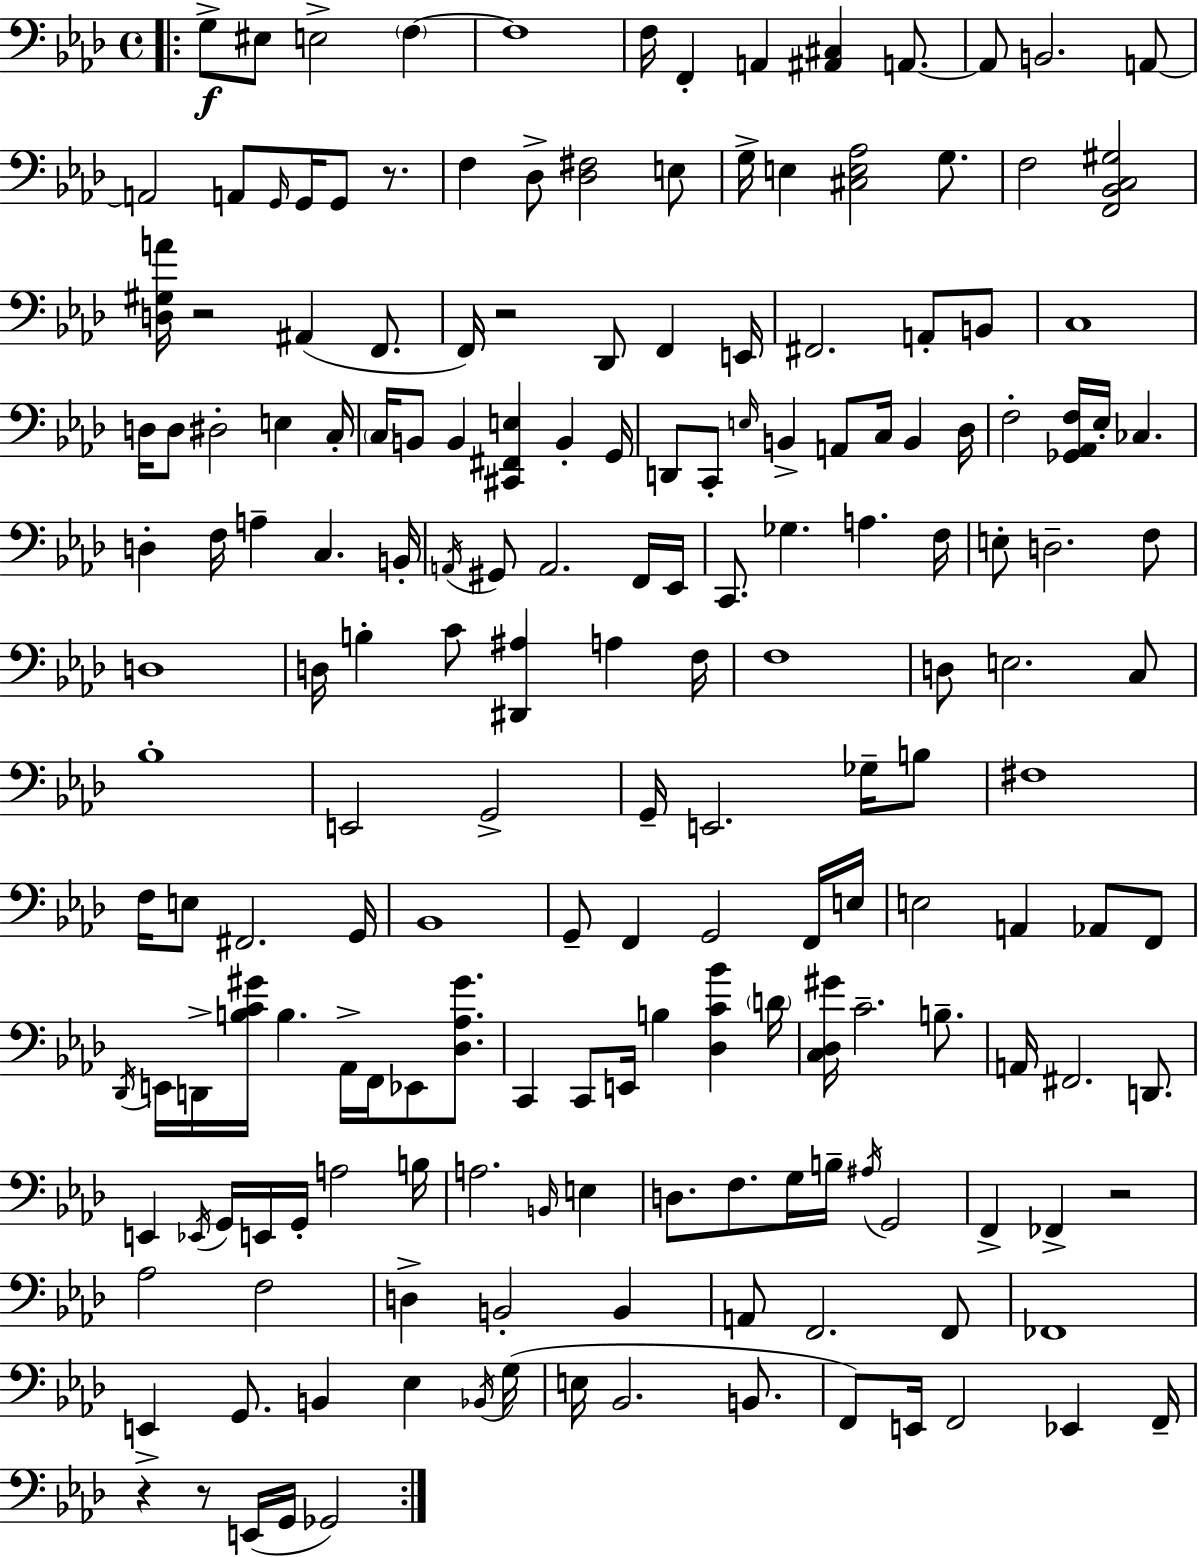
X:1
T:
M:C
L:1/8
K:Fm clef=bass
|: !f!!accent!G, ^E, !accent!=E,4 F,2- | F,8 | F,/2 .F,,2 =A,,2 [^A,,^C,]2 =A,,3/2- | =A,, =B,,6 =A,,- |
=A,,4 =A,, {G,,/2} G,,/2 G,, z3/2 | F,2 !accent!D, [D,^F,]4 =E, | !accent!G,/2 =E,2 [^C,=E,A,]4 G,3/2 | F,4 [F,,B,,C,^G,]4 |
[=D,^G,=A]/2 z4 (^A,,2 F,,3/2 | F,,/2) z4 D,, F,,2 =E,,/2 | ^F,,6 .=A,, =B,, | C,8 |
=D,/2 =D, .^D,4 =E,2 .C,/2 | C,/2 =B,, =B,,2 [^C,,^F,,=E,]2 .=B,,2 G,,/2 | =D,, .C,, {=E,/2} !accent!=B,,2 =A,, C,/2 =B,,2 _D,/2 | .F,4 [_G,,A,,F,]/2 .E,/2 _C,3 |
.=D,2 F,/2 !tenuto!=A,2 C,3 .=B,,/2 | {/=A,,/2} ^G,, =A,,6 F,,/2 E,,/2 | C,,3/2 _G,3 =A,3 F,/2 | .=E, !tenuto!=D,6 F, |
=D,8 | =D,/2 .=B,2 C [^D,,^A,]2 =A,2 F,/2 | F,8 | =D, =E,6 C, |
.B,8 | =E,,4 !accent!G,,4 | !tenuto!G,,/2 =E,,6 !tenuto!_G,/2 =B, | ^F,8 |
F,/2 =E, ^F,,6 G,,/2 | B,,8 | !tenuto!G,, F,,2 G,,4 F,,/2 =E,/2 | =E,4 =A,,2 _A,, F,, |
{/D,,/2} =E,,/2 !accent!=D,,/2 [=B,C^G]/2 =B,3 !accent!A,,/2 F,,/2 _E,, [_D,A,^G]3/2 | C,,2 C,, =E,,/2 =B,2 [D,C_B]2 =D/2 | [C,D,^G]/2 !tenuto!C6 !tenuto!=B,3/2 | =A,,/2 ^F,,6 =D,,3/2 |
=E,,2 {/_E,,/2} G,,/2 =E,,/2 .G,,/2 =A,4 =B,/2 | =A,6 {=B,,/2} =E,2 | =D,3/2 F,3/2 G,/2 !tenuto!=B,/2 {/^A,/2} G,,4 | !accent!F,,2 !accent!_F,,2 z4 |
A,4 F,4 | !accent!=D,2 .=B,,4 =B,,2 | =A,, F,,6 F,, | _F,,8 |
!accent!=E,,2 G,,3/2 =B,,2 _E,2 {/_B,,/2} (G,/2 | =E,/2 B,,6 =B,,3/2 | F,,) =E,,/2 F,,4 _E,,2 !tenuto!F,,/2 | z2 z (=E,,/2 G,,/2 _G,,4) :|